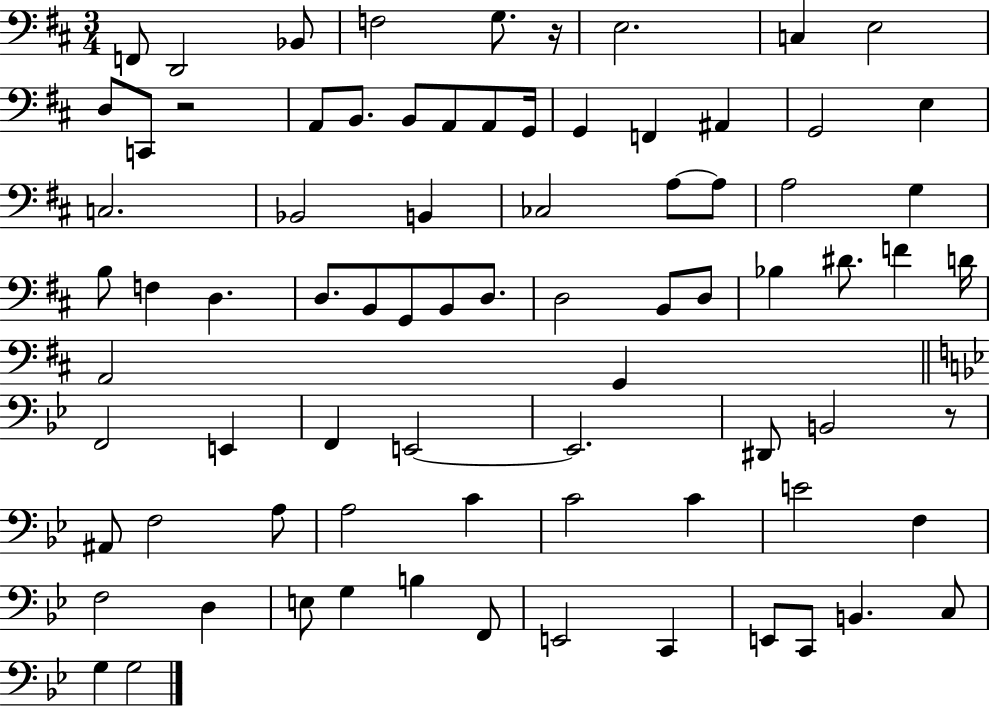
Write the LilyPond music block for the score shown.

{
  \clef bass
  \numericTimeSignature
  \time 3/4
  \key d \major
  f,8 d,2 bes,8 | f2 g8. r16 | e2. | c4 e2 | \break d8 c,8 r2 | a,8 b,8. b,8 a,8 a,8 g,16 | g,4 f,4 ais,4 | g,2 e4 | \break c2. | bes,2 b,4 | ces2 a8~ a8 | a2 g4 | \break b8 f4 d4. | d8. b,8 g,8 b,8 d8. | d2 b,8 d8 | bes4 dis'8. f'4 d'16 | \break a,2 g,4 | \bar "||" \break \key bes \major f,2 e,4 | f,4 e,2~ | e,2. | dis,8 b,2 r8 | \break ais,8 f2 a8 | a2 c'4 | c'2 c'4 | e'2 f4 | \break f2 d4 | e8 g4 b4 f,8 | e,2 c,4 | e,8 c,8 b,4. c8 | \break g4 g2 | \bar "|."
}